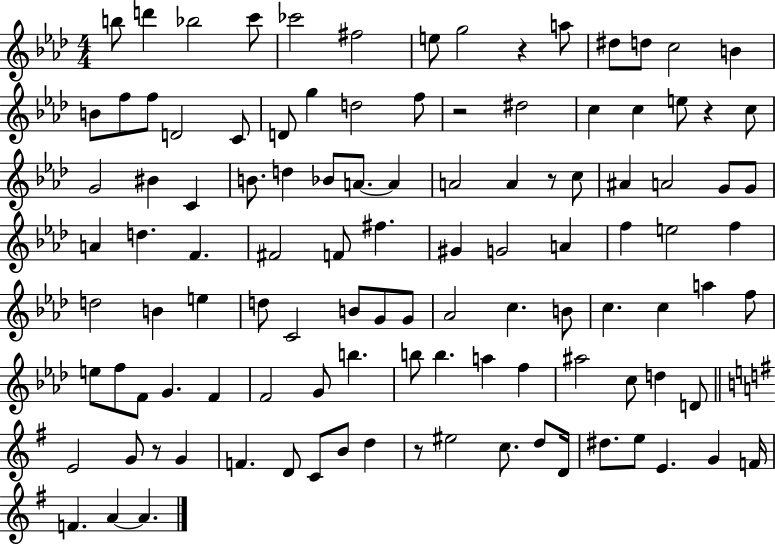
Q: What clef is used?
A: treble